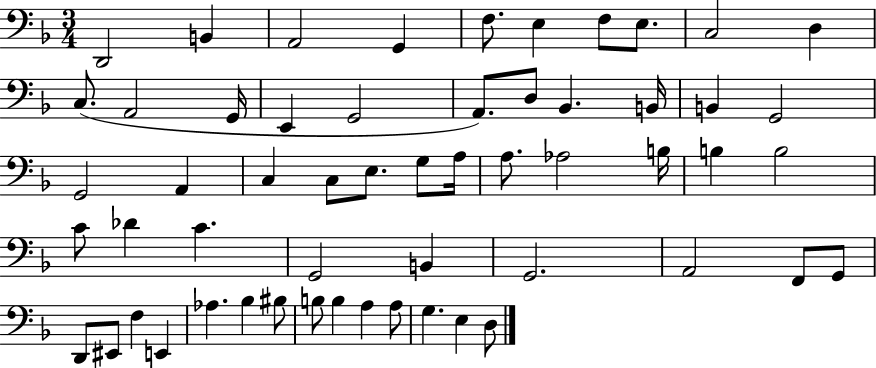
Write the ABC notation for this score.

X:1
T:
M:3/4
L:1/8
K:F clef=bass
D,,4 =B,,2 | A,,4 G,,2 | F,3/2 E,2 F, E,3/2 | C,4 D,2 |
(C,3/2 A,,4 G,,/2 | E,,2 G,,4 | A,,3/2) D, B,,3 =B,,/2 | =B,,2 G,,4 |
G,,4 A,,2 | C,2 C, E,3/2 G, A,/2 | A,3/2 _A,4 =B,/2 | =B,2 =B,4 |
C _D2 C3 | G,,4 =B,,2 | G,,6 | A,,4 F,, G,, |
D,, ^E,, F,2 =E,,2 | _A,3 B,2 ^B, | =B, =B,2 A,2 A, | G,3 E,2 D, |]